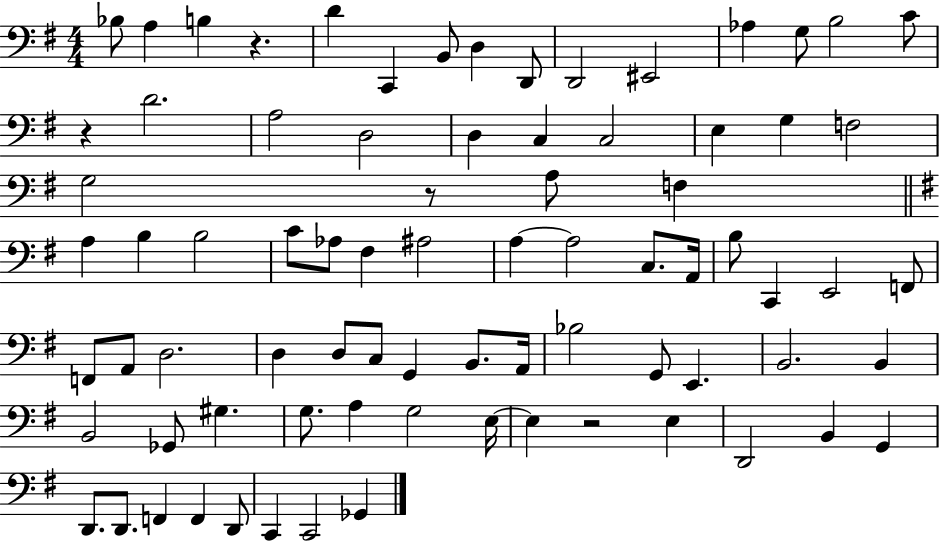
{
  \clef bass
  \numericTimeSignature
  \time 4/4
  \key g \major
  bes8 a4 b4 r4. | d'4 c,4 b,8 d4 d,8 | d,2 eis,2 | aes4 g8 b2 c'8 | \break r4 d'2. | a2 d2 | d4 c4 c2 | e4 g4 f2 | \break g2 r8 a8 f4 | \bar "||" \break \key e \minor a4 b4 b2 | c'8 aes8 fis4 ais2 | a4~ a2 c8. a,16 | b8 c,4 e,2 f,8 | \break f,8 a,8 d2. | d4 d8 c8 g,4 b,8. a,16 | bes2 g,8 e,4. | b,2. b,4 | \break b,2 ges,8 gis4. | g8. a4 g2 e16~ | e4 r2 e4 | d,2 b,4 g,4 | \break d,8. d,8. f,4 f,4 d,8 | c,4 c,2 ges,4 | \bar "|."
}